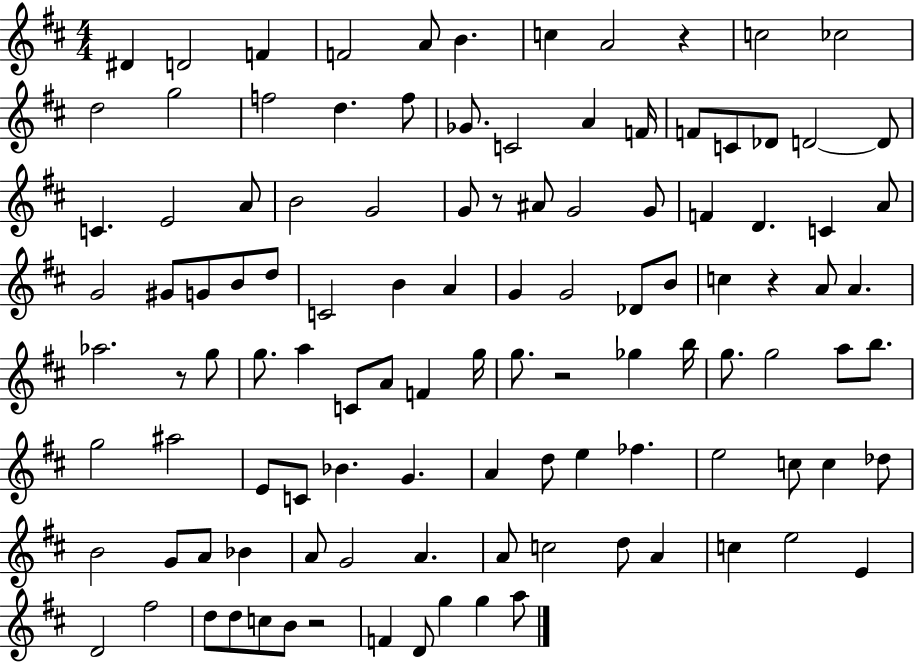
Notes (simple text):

D#4/q D4/h F4/q F4/h A4/e B4/q. C5/q A4/h R/q C5/h Cb5/h D5/h G5/h F5/h D5/q. F5/e Gb4/e. C4/h A4/q F4/s F4/e C4/e Db4/e D4/h D4/e C4/q. E4/h A4/e B4/h G4/h G4/e R/e A#4/e G4/h G4/e F4/q D4/q. C4/q A4/e G4/h G#4/e G4/e B4/e D5/e C4/h B4/q A4/q G4/q G4/h Db4/e B4/e C5/q R/q A4/e A4/q. Ab5/h. R/e G5/e G5/e. A5/q C4/e A4/e F4/q G5/s G5/e. R/h Gb5/q B5/s G5/e. G5/h A5/e B5/e. G5/h A#5/h E4/e C4/e Bb4/q. G4/q. A4/q D5/e E5/q Fb5/q. E5/h C5/e C5/q Db5/e B4/h G4/e A4/e Bb4/q A4/e G4/h A4/q. A4/e C5/h D5/e A4/q C5/q E5/h E4/q D4/h F#5/h D5/e D5/e C5/e B4/e R/h F4/q D4/e G5/q G5/q A5/e